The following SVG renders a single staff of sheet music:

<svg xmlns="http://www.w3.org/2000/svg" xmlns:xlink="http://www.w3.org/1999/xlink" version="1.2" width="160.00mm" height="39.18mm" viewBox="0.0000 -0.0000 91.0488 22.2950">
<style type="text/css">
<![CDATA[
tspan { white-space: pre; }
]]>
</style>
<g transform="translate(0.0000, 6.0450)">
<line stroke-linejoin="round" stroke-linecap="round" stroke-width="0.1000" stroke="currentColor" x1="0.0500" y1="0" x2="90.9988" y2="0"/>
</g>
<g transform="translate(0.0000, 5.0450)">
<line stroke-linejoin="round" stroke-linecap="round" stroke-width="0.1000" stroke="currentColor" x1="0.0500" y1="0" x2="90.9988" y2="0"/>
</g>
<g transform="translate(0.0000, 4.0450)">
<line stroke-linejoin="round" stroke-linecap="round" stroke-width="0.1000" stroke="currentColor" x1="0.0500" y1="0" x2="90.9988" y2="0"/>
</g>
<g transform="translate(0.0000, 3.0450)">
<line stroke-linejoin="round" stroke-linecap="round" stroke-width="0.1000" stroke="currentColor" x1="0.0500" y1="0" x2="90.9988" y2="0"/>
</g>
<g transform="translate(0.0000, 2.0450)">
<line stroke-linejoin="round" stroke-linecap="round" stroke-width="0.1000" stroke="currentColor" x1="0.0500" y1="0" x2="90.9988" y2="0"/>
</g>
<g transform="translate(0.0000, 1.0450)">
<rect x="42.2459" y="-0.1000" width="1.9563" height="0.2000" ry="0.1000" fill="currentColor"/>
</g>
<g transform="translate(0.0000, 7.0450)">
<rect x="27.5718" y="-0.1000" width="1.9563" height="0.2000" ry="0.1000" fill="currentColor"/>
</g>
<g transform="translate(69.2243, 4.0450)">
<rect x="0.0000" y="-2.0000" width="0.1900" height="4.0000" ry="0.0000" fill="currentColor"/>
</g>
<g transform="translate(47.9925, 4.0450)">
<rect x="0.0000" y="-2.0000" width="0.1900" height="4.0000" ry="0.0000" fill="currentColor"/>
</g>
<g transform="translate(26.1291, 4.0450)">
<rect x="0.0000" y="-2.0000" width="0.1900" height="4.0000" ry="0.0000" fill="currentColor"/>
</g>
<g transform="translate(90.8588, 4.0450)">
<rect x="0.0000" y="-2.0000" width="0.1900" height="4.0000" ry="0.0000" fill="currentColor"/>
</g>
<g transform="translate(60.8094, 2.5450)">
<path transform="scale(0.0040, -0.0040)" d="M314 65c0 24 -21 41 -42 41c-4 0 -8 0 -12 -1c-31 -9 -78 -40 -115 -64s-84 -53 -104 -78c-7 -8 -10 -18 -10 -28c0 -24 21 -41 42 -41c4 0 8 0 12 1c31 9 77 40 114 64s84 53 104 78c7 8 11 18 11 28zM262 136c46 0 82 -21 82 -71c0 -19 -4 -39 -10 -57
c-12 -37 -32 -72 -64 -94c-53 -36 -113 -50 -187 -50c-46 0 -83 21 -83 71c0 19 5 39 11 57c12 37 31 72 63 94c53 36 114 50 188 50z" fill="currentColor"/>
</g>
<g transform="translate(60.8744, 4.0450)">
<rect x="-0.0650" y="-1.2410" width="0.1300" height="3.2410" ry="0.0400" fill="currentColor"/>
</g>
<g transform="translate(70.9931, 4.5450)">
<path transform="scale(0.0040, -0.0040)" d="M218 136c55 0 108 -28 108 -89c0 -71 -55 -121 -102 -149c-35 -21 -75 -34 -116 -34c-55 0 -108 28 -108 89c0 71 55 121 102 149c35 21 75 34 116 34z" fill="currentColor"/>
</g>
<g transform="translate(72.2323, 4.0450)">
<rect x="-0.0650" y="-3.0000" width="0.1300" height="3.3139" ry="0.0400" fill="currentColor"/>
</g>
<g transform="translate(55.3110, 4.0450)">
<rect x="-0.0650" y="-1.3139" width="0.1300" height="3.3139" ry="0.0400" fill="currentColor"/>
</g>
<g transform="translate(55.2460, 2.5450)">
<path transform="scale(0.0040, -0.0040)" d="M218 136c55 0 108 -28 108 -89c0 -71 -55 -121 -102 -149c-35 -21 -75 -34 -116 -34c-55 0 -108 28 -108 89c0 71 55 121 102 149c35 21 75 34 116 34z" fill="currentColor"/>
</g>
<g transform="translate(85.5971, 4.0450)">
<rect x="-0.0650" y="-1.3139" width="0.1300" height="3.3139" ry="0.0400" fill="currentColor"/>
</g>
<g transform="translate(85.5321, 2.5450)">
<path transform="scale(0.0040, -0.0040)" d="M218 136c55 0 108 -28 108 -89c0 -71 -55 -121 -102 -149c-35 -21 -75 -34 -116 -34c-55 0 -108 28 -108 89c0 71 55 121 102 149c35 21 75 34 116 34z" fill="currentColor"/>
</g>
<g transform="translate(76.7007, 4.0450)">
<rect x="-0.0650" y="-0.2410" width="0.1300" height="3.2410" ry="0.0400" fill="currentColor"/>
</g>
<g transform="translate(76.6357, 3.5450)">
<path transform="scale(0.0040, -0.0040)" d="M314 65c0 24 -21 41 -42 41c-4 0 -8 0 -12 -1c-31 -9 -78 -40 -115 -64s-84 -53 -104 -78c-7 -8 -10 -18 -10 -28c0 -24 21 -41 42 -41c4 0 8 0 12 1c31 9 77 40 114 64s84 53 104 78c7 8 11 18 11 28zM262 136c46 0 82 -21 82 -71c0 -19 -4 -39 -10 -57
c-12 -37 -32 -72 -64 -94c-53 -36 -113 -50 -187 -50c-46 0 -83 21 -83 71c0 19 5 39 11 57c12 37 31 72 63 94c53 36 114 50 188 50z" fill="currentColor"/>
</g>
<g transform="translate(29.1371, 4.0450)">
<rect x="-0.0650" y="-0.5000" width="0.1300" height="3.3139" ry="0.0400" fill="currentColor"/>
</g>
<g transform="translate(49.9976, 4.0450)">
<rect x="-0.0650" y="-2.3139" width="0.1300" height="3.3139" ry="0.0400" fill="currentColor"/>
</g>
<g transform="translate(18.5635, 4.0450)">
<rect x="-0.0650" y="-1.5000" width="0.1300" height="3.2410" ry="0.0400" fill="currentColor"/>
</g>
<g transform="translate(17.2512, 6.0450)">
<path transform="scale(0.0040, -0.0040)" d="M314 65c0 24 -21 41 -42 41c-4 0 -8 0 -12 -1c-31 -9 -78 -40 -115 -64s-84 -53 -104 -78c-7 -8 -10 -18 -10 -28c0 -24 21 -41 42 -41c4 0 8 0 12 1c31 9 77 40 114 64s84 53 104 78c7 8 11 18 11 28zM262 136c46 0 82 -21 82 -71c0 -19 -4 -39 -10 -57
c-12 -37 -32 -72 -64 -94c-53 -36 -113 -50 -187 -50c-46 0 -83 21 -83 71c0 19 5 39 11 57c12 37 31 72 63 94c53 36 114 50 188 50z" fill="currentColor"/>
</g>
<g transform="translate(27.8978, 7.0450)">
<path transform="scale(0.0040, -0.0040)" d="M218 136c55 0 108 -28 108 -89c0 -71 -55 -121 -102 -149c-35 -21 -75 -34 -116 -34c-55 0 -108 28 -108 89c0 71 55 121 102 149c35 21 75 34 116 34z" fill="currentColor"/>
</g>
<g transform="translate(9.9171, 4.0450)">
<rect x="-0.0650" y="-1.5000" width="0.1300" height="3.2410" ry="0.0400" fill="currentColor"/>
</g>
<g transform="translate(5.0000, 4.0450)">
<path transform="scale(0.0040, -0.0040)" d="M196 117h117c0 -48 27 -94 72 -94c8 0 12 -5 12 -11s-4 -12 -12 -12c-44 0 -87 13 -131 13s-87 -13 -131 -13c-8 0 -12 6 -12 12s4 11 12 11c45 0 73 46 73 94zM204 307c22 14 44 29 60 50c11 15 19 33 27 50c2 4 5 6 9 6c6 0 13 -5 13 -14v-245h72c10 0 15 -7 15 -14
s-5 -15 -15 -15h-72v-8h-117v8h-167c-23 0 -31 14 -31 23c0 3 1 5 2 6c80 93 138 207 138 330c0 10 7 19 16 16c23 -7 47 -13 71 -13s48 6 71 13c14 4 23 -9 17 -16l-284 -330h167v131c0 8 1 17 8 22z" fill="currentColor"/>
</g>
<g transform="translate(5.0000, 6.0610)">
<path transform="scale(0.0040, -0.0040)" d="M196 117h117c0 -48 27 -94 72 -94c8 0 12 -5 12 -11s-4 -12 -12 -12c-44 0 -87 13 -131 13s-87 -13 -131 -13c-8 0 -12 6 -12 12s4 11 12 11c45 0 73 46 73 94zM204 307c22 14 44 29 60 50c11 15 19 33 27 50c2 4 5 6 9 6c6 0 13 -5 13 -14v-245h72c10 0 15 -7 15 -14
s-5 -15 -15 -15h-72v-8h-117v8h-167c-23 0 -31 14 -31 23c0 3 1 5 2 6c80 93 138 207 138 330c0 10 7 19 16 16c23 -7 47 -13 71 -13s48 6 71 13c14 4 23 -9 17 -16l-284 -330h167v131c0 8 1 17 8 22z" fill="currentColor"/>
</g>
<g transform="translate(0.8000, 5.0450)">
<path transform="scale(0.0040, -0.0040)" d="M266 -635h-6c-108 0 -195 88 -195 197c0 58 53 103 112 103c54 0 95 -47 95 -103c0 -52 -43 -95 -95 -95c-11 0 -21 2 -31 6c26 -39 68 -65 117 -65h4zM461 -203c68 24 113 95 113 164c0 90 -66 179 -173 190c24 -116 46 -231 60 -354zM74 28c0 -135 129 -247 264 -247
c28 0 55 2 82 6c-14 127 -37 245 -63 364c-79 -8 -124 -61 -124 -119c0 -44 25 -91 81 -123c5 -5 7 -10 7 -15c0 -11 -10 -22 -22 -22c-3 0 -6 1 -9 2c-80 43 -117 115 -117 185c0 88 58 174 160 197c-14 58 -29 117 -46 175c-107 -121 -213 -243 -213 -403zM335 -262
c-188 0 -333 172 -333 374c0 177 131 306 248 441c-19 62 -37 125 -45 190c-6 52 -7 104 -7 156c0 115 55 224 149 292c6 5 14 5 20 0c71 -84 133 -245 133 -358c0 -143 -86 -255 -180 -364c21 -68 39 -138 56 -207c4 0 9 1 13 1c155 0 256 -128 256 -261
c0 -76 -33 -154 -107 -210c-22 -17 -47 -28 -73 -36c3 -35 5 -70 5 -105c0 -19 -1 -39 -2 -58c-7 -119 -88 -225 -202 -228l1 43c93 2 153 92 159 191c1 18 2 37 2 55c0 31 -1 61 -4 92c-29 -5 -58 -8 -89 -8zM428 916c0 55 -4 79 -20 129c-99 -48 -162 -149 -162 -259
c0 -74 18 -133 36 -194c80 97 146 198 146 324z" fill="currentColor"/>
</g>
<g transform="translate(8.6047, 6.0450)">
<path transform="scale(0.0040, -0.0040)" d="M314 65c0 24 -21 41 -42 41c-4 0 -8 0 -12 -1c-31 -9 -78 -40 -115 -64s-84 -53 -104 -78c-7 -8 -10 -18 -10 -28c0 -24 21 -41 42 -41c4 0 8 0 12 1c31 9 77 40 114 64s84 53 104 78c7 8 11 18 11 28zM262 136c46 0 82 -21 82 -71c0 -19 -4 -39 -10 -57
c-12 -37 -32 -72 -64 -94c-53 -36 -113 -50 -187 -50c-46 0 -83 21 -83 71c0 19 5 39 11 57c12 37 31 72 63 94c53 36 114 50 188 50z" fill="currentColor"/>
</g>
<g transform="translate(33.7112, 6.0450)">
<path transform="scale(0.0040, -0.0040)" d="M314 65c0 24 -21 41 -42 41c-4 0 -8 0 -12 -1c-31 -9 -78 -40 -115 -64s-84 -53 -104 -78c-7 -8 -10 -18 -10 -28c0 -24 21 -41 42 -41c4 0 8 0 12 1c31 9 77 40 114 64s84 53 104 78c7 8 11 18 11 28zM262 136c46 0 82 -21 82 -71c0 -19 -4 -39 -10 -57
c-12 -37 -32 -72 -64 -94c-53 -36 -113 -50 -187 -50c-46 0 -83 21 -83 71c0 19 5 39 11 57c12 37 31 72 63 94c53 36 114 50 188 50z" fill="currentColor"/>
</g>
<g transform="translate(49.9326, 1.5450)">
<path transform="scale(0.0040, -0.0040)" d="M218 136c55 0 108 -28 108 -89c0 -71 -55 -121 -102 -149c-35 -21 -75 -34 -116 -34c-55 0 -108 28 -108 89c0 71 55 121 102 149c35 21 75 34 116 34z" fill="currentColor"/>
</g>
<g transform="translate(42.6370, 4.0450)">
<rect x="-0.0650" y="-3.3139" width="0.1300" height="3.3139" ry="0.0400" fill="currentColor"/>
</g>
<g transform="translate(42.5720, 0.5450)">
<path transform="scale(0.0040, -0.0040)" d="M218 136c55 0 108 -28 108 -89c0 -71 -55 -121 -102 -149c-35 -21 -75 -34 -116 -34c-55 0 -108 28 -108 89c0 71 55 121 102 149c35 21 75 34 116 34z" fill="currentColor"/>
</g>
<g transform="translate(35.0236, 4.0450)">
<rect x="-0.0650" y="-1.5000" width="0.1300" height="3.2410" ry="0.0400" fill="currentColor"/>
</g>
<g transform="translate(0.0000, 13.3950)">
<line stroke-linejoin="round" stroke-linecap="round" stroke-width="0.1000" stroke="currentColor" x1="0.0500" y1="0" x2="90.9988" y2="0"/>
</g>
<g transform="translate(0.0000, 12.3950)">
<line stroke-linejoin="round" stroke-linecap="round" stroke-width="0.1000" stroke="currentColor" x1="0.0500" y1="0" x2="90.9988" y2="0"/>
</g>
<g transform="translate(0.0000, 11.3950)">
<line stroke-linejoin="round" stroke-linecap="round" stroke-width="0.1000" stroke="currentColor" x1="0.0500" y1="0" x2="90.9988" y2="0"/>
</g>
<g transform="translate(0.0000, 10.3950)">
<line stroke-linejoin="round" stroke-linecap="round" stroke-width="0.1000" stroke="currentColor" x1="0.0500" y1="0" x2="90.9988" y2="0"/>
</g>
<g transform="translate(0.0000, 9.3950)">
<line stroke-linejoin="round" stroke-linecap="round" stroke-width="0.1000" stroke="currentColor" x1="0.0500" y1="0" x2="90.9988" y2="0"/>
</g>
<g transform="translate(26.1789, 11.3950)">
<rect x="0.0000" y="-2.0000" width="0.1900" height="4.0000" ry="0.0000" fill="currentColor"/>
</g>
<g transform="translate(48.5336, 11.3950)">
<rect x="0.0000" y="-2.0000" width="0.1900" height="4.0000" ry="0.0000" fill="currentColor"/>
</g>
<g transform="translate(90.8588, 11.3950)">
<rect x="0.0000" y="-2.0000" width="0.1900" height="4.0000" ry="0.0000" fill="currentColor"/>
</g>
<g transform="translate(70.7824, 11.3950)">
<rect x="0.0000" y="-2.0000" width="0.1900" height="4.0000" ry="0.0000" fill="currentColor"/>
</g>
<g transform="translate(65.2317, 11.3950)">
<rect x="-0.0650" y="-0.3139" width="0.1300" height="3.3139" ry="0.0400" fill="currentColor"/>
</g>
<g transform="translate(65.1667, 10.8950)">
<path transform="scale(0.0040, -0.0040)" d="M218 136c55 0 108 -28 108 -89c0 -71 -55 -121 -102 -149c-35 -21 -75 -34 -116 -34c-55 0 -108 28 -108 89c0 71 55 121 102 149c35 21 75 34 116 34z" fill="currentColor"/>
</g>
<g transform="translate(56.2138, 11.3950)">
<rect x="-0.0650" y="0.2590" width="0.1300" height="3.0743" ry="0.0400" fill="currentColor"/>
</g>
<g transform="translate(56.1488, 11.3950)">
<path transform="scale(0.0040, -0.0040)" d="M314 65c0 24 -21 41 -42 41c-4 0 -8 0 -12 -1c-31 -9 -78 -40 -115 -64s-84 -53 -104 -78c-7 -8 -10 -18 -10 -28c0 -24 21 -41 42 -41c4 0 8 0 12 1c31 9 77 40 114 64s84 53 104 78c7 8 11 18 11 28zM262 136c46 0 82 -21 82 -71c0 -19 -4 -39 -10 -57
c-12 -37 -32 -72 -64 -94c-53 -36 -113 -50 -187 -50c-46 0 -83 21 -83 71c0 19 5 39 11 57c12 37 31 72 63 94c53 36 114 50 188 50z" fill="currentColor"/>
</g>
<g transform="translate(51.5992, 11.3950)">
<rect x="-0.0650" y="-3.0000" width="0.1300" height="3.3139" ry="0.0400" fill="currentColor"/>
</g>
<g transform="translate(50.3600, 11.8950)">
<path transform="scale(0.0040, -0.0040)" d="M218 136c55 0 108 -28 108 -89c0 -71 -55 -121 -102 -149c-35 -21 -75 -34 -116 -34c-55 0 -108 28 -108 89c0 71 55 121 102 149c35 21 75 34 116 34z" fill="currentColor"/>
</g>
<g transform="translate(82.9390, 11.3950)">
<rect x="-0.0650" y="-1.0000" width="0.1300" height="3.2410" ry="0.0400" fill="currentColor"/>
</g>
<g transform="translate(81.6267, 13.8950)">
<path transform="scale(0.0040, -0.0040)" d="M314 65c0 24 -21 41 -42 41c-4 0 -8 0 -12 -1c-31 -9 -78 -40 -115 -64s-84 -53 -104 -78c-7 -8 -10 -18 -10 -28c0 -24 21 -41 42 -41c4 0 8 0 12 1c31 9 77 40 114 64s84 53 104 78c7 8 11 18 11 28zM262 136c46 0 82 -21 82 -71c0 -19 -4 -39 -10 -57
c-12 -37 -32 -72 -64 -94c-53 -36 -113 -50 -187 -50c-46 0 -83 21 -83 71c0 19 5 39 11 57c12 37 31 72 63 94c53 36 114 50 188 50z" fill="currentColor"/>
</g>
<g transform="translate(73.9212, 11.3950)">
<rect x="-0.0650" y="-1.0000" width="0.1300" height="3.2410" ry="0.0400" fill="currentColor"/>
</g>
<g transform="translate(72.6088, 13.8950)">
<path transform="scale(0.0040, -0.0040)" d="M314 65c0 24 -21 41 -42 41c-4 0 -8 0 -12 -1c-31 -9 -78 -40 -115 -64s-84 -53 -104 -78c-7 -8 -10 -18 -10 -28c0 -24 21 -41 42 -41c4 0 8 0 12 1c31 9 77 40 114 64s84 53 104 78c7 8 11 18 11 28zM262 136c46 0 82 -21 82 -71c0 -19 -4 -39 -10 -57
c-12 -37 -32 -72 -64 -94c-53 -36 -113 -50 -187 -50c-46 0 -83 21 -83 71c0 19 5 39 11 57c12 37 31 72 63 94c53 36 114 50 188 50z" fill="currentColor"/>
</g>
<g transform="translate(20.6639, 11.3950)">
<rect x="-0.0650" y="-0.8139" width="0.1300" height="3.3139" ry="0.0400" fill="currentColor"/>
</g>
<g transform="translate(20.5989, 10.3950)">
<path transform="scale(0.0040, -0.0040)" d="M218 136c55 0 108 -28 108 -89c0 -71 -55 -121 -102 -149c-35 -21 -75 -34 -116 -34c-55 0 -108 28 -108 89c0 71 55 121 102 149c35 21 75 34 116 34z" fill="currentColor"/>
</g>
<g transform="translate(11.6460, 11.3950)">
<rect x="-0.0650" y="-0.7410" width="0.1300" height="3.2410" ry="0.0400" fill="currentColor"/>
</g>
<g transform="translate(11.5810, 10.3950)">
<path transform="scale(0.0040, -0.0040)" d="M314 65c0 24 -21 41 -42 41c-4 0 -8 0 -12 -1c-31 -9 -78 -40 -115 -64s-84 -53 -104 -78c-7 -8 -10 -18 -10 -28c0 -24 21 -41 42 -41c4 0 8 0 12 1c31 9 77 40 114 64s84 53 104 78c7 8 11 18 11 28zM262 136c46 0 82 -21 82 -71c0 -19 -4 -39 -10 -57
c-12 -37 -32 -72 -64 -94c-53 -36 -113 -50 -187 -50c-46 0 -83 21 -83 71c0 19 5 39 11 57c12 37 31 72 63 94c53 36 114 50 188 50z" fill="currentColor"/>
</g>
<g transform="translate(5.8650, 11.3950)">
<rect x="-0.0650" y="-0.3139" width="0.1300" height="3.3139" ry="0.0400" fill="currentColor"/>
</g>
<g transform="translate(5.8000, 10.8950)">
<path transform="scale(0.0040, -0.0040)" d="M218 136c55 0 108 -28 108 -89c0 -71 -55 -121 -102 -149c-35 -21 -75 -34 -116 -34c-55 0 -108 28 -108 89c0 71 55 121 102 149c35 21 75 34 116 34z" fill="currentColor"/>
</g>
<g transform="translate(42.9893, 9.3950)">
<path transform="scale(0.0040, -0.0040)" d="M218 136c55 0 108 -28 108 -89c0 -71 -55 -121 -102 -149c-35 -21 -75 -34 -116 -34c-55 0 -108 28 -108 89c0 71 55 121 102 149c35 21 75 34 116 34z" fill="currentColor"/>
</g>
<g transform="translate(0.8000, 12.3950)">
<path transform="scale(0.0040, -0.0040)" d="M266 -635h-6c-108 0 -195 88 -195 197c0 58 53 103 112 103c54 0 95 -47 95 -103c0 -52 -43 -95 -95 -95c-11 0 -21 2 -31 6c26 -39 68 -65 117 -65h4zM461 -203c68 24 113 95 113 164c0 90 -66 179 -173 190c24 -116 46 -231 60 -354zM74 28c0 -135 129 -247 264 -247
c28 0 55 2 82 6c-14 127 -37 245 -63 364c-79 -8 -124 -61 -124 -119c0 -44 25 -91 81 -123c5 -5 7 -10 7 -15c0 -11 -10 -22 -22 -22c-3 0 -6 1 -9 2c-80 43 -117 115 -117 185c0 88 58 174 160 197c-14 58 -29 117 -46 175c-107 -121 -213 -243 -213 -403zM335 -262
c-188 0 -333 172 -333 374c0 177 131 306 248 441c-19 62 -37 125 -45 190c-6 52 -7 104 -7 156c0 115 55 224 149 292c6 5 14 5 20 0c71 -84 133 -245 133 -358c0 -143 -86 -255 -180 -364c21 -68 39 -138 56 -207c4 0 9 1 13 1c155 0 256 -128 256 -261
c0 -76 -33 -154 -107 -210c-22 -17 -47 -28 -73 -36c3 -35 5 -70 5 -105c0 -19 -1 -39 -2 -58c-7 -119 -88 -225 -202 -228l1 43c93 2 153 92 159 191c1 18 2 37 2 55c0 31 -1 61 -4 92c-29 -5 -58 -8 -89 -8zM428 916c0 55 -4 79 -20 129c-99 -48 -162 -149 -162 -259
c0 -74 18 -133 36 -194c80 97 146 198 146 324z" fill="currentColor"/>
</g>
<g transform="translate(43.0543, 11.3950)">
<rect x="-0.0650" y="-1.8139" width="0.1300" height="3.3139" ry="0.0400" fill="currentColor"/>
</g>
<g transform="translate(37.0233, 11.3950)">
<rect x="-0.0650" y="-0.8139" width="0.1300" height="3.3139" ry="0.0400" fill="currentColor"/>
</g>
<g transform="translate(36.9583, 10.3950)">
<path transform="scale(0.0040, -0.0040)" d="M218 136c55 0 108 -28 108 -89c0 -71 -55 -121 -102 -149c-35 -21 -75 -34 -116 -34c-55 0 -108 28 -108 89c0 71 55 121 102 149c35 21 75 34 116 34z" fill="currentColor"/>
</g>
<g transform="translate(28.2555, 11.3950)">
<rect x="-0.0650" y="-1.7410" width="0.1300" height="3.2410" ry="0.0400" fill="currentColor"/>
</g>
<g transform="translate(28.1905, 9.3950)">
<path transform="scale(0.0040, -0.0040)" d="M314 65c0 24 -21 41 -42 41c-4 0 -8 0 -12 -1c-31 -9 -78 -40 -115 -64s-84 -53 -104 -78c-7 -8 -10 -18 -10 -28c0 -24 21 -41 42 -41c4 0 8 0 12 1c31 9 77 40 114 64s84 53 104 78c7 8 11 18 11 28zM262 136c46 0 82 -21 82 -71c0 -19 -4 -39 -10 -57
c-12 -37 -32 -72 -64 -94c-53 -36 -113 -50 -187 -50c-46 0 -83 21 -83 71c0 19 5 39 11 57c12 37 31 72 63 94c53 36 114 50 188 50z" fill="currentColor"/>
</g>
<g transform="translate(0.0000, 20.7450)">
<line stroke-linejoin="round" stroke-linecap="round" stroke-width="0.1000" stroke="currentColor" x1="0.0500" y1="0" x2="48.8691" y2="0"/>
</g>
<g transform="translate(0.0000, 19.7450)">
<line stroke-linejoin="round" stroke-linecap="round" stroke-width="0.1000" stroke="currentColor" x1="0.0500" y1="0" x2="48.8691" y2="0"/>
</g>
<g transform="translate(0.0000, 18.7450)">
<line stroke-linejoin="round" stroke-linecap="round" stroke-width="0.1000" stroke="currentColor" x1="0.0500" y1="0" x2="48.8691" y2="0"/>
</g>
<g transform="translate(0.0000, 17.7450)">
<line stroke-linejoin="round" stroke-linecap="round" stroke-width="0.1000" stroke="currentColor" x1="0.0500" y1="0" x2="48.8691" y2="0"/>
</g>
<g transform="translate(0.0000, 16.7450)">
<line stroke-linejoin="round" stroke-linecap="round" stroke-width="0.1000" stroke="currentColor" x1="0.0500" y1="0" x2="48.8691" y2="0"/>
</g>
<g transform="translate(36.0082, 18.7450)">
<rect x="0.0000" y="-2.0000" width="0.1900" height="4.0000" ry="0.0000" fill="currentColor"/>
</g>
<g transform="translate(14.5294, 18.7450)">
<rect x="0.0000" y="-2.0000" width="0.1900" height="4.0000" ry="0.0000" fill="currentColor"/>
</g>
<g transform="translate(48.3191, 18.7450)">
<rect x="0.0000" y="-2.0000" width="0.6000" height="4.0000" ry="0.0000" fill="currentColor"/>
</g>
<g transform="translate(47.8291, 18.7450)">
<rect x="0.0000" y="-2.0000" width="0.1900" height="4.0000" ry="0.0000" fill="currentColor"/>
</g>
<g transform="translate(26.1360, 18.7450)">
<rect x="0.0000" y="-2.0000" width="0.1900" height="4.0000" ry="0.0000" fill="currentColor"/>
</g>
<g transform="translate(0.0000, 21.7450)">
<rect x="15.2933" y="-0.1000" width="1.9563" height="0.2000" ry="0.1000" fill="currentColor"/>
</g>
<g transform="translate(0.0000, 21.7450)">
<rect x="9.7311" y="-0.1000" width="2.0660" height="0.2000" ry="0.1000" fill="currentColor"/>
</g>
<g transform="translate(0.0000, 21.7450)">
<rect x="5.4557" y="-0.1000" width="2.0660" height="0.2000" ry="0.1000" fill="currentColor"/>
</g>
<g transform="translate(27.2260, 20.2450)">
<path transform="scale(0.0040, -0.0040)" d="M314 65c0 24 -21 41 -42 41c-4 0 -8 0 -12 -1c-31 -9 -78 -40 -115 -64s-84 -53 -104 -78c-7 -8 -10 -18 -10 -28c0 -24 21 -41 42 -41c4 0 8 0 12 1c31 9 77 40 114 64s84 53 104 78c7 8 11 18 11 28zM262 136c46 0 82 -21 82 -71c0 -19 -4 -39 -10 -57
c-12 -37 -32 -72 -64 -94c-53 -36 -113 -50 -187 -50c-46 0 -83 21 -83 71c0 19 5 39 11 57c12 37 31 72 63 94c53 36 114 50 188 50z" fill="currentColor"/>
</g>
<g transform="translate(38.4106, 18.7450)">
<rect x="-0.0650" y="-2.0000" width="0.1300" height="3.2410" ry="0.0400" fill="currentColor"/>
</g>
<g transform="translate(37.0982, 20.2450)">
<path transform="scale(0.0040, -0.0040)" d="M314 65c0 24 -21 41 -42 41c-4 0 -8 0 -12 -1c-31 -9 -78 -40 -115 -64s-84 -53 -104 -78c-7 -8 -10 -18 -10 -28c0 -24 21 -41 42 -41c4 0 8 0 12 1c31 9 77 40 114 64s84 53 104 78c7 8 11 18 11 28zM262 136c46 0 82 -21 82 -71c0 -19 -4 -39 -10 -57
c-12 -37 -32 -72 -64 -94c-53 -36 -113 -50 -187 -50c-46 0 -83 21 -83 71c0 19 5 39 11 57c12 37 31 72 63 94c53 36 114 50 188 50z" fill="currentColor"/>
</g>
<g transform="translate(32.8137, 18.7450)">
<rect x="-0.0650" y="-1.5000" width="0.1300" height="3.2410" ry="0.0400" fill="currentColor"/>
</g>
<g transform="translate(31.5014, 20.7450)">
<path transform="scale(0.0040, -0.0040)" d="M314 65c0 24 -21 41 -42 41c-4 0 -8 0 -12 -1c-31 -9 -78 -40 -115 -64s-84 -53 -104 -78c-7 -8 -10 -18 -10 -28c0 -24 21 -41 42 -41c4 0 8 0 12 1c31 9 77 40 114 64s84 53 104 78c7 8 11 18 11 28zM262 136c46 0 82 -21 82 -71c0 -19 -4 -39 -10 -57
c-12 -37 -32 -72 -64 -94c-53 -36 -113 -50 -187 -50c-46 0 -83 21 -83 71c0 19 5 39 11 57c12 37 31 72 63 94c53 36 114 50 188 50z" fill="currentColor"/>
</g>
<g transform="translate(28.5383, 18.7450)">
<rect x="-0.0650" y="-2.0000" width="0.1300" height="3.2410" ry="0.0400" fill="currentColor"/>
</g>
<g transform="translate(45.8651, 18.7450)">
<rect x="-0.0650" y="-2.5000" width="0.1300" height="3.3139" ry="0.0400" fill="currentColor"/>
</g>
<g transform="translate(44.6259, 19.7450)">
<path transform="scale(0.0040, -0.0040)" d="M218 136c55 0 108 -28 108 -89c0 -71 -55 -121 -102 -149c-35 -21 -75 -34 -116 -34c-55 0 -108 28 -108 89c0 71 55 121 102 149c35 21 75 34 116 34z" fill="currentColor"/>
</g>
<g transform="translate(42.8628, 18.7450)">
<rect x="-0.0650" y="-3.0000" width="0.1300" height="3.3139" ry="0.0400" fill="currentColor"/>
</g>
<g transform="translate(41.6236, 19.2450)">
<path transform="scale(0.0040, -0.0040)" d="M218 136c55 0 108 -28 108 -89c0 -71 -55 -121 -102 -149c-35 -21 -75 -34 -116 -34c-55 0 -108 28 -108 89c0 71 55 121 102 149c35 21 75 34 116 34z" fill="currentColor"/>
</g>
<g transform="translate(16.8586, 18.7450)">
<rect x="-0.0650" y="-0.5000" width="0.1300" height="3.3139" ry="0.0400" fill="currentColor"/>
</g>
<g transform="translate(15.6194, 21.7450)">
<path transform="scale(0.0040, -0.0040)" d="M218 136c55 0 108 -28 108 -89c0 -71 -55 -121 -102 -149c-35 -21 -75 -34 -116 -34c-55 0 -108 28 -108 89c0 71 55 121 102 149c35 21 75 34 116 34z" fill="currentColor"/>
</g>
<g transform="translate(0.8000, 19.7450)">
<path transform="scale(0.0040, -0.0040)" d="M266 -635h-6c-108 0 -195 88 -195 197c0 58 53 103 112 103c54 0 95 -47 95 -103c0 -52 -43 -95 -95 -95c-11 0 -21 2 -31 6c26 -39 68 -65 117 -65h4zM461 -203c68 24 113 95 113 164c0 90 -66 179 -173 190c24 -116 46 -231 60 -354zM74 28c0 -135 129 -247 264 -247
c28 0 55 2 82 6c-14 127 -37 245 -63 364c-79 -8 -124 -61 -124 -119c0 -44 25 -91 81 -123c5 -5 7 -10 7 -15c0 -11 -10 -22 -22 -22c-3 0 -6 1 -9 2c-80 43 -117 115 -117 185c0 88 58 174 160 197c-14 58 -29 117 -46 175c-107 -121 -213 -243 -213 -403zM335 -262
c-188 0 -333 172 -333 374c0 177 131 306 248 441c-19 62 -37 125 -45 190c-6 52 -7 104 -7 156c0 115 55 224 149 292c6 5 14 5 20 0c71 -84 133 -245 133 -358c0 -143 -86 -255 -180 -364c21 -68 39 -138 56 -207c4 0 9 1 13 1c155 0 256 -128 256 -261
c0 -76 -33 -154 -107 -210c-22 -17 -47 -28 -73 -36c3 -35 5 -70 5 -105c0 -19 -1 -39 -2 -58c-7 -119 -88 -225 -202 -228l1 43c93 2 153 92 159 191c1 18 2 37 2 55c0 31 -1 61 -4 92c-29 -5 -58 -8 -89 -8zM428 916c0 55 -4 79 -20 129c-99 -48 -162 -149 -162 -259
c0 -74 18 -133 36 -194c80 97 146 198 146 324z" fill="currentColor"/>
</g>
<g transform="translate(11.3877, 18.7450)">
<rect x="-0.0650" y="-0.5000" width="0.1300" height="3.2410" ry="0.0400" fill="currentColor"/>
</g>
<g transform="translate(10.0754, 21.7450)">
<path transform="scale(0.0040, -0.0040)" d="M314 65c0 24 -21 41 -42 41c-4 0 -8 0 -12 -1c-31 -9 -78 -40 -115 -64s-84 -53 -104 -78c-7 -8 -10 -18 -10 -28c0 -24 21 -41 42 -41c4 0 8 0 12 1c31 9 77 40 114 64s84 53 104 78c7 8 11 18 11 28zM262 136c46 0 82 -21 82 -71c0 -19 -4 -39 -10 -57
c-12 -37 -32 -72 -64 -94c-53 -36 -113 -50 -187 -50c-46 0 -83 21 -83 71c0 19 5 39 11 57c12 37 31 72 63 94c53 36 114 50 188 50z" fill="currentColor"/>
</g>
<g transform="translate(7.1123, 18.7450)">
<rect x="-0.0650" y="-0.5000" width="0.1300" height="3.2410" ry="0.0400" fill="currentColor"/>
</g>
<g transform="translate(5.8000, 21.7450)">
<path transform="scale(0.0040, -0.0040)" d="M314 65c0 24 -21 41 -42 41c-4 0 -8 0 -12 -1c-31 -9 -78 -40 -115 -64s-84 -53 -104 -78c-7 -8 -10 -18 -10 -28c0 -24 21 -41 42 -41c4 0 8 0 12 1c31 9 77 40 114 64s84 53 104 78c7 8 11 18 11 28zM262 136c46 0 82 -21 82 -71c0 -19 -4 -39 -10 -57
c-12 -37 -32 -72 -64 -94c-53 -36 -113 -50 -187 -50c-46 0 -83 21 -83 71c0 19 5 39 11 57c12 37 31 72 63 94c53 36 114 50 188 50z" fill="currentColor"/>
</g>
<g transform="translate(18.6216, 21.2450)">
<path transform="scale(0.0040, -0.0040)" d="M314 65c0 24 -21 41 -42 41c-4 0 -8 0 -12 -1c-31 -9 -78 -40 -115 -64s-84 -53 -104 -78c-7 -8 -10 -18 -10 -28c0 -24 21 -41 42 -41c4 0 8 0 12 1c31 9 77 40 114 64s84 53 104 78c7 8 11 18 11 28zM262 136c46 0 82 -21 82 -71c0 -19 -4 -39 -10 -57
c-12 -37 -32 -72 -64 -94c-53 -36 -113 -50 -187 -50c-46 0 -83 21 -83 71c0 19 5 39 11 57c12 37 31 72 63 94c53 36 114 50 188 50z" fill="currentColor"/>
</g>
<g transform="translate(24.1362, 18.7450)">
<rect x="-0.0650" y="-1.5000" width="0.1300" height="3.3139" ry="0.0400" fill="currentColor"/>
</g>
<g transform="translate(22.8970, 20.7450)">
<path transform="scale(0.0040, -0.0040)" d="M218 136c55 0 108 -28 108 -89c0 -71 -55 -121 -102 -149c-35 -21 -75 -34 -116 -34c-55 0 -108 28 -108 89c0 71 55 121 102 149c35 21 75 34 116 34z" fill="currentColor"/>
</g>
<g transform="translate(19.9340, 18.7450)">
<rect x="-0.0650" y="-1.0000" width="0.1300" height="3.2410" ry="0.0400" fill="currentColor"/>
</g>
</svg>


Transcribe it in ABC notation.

X:1
T:
M:4/4
L:1/8
K:C
E4 E4 | C2 E4 b2 | g2 e2 e4 | A2 c4 e2 |
c2 d4 d2 | f4 d2 f2 | A2 B4 c2 | D4 D4 |
C4 C4 | C2 D4 E2 | F4 E4 | F4 A2 G2 |]